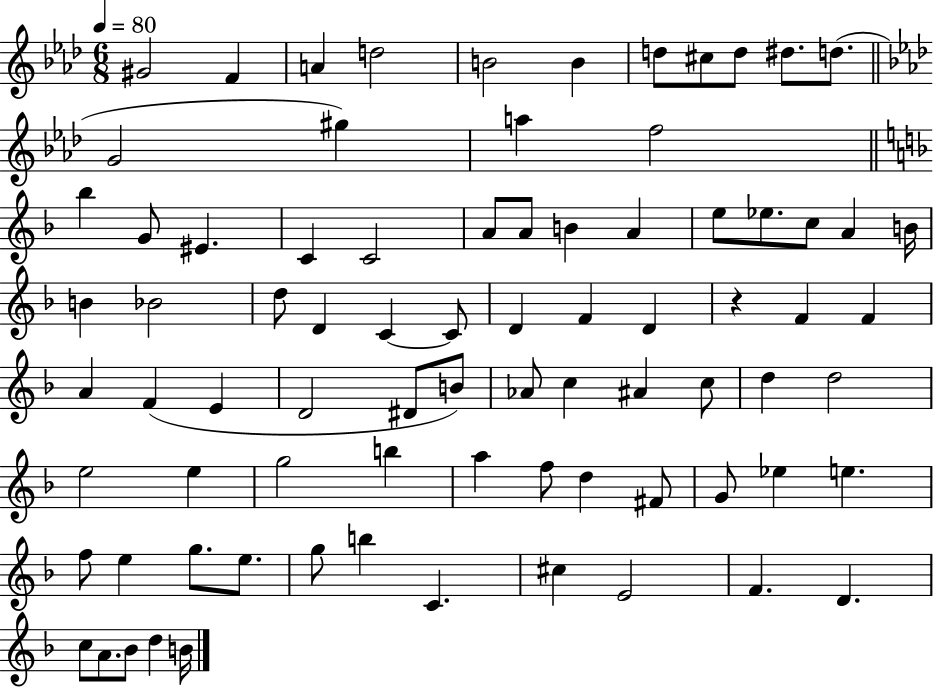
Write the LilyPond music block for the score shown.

{
  \clef treble
  \numericTimeSignature
  \time 6/8
  \key aes \major
  \tempo 4 = 80
  gis'2 f'4 | a'4 d''2 | b'2 b'4 | d''8 cis''8 d''8 dis''8. d''8.( | \break \bar "||" \break \key f \minor g'2 gis''4) | a''4 f''2 | \bar "||" \break \key d \minor bes''4 g'8 eis'4. | c'4 c'2 | a'8 a'8 b'4 a'4 | e''8 ees''8. c''8 a'4 b'16 | \break b'4 bes'2 | d''8 d'4 c'4~ c'8 | d'4 f'4 d'4 | r4 f'4 f'4 | \break a'4 f'4( e'4 | d'2 dis'8 b'8) | aes'8 c''4 ais'4 c''8 | d''4 d''2 | \break e''2 e''4 | g''2 b''4 | a''4 f''8 d''4 fis'8 | g'8 ees''4 e''4. | \break f''8 e''4 g''8. e''8. | g''8 b''4 c'4. | cis''4 e'2 | f'4. d'4. | \break c''8 a'8. bes'8 d''4 b'16 | \bar "|."
}